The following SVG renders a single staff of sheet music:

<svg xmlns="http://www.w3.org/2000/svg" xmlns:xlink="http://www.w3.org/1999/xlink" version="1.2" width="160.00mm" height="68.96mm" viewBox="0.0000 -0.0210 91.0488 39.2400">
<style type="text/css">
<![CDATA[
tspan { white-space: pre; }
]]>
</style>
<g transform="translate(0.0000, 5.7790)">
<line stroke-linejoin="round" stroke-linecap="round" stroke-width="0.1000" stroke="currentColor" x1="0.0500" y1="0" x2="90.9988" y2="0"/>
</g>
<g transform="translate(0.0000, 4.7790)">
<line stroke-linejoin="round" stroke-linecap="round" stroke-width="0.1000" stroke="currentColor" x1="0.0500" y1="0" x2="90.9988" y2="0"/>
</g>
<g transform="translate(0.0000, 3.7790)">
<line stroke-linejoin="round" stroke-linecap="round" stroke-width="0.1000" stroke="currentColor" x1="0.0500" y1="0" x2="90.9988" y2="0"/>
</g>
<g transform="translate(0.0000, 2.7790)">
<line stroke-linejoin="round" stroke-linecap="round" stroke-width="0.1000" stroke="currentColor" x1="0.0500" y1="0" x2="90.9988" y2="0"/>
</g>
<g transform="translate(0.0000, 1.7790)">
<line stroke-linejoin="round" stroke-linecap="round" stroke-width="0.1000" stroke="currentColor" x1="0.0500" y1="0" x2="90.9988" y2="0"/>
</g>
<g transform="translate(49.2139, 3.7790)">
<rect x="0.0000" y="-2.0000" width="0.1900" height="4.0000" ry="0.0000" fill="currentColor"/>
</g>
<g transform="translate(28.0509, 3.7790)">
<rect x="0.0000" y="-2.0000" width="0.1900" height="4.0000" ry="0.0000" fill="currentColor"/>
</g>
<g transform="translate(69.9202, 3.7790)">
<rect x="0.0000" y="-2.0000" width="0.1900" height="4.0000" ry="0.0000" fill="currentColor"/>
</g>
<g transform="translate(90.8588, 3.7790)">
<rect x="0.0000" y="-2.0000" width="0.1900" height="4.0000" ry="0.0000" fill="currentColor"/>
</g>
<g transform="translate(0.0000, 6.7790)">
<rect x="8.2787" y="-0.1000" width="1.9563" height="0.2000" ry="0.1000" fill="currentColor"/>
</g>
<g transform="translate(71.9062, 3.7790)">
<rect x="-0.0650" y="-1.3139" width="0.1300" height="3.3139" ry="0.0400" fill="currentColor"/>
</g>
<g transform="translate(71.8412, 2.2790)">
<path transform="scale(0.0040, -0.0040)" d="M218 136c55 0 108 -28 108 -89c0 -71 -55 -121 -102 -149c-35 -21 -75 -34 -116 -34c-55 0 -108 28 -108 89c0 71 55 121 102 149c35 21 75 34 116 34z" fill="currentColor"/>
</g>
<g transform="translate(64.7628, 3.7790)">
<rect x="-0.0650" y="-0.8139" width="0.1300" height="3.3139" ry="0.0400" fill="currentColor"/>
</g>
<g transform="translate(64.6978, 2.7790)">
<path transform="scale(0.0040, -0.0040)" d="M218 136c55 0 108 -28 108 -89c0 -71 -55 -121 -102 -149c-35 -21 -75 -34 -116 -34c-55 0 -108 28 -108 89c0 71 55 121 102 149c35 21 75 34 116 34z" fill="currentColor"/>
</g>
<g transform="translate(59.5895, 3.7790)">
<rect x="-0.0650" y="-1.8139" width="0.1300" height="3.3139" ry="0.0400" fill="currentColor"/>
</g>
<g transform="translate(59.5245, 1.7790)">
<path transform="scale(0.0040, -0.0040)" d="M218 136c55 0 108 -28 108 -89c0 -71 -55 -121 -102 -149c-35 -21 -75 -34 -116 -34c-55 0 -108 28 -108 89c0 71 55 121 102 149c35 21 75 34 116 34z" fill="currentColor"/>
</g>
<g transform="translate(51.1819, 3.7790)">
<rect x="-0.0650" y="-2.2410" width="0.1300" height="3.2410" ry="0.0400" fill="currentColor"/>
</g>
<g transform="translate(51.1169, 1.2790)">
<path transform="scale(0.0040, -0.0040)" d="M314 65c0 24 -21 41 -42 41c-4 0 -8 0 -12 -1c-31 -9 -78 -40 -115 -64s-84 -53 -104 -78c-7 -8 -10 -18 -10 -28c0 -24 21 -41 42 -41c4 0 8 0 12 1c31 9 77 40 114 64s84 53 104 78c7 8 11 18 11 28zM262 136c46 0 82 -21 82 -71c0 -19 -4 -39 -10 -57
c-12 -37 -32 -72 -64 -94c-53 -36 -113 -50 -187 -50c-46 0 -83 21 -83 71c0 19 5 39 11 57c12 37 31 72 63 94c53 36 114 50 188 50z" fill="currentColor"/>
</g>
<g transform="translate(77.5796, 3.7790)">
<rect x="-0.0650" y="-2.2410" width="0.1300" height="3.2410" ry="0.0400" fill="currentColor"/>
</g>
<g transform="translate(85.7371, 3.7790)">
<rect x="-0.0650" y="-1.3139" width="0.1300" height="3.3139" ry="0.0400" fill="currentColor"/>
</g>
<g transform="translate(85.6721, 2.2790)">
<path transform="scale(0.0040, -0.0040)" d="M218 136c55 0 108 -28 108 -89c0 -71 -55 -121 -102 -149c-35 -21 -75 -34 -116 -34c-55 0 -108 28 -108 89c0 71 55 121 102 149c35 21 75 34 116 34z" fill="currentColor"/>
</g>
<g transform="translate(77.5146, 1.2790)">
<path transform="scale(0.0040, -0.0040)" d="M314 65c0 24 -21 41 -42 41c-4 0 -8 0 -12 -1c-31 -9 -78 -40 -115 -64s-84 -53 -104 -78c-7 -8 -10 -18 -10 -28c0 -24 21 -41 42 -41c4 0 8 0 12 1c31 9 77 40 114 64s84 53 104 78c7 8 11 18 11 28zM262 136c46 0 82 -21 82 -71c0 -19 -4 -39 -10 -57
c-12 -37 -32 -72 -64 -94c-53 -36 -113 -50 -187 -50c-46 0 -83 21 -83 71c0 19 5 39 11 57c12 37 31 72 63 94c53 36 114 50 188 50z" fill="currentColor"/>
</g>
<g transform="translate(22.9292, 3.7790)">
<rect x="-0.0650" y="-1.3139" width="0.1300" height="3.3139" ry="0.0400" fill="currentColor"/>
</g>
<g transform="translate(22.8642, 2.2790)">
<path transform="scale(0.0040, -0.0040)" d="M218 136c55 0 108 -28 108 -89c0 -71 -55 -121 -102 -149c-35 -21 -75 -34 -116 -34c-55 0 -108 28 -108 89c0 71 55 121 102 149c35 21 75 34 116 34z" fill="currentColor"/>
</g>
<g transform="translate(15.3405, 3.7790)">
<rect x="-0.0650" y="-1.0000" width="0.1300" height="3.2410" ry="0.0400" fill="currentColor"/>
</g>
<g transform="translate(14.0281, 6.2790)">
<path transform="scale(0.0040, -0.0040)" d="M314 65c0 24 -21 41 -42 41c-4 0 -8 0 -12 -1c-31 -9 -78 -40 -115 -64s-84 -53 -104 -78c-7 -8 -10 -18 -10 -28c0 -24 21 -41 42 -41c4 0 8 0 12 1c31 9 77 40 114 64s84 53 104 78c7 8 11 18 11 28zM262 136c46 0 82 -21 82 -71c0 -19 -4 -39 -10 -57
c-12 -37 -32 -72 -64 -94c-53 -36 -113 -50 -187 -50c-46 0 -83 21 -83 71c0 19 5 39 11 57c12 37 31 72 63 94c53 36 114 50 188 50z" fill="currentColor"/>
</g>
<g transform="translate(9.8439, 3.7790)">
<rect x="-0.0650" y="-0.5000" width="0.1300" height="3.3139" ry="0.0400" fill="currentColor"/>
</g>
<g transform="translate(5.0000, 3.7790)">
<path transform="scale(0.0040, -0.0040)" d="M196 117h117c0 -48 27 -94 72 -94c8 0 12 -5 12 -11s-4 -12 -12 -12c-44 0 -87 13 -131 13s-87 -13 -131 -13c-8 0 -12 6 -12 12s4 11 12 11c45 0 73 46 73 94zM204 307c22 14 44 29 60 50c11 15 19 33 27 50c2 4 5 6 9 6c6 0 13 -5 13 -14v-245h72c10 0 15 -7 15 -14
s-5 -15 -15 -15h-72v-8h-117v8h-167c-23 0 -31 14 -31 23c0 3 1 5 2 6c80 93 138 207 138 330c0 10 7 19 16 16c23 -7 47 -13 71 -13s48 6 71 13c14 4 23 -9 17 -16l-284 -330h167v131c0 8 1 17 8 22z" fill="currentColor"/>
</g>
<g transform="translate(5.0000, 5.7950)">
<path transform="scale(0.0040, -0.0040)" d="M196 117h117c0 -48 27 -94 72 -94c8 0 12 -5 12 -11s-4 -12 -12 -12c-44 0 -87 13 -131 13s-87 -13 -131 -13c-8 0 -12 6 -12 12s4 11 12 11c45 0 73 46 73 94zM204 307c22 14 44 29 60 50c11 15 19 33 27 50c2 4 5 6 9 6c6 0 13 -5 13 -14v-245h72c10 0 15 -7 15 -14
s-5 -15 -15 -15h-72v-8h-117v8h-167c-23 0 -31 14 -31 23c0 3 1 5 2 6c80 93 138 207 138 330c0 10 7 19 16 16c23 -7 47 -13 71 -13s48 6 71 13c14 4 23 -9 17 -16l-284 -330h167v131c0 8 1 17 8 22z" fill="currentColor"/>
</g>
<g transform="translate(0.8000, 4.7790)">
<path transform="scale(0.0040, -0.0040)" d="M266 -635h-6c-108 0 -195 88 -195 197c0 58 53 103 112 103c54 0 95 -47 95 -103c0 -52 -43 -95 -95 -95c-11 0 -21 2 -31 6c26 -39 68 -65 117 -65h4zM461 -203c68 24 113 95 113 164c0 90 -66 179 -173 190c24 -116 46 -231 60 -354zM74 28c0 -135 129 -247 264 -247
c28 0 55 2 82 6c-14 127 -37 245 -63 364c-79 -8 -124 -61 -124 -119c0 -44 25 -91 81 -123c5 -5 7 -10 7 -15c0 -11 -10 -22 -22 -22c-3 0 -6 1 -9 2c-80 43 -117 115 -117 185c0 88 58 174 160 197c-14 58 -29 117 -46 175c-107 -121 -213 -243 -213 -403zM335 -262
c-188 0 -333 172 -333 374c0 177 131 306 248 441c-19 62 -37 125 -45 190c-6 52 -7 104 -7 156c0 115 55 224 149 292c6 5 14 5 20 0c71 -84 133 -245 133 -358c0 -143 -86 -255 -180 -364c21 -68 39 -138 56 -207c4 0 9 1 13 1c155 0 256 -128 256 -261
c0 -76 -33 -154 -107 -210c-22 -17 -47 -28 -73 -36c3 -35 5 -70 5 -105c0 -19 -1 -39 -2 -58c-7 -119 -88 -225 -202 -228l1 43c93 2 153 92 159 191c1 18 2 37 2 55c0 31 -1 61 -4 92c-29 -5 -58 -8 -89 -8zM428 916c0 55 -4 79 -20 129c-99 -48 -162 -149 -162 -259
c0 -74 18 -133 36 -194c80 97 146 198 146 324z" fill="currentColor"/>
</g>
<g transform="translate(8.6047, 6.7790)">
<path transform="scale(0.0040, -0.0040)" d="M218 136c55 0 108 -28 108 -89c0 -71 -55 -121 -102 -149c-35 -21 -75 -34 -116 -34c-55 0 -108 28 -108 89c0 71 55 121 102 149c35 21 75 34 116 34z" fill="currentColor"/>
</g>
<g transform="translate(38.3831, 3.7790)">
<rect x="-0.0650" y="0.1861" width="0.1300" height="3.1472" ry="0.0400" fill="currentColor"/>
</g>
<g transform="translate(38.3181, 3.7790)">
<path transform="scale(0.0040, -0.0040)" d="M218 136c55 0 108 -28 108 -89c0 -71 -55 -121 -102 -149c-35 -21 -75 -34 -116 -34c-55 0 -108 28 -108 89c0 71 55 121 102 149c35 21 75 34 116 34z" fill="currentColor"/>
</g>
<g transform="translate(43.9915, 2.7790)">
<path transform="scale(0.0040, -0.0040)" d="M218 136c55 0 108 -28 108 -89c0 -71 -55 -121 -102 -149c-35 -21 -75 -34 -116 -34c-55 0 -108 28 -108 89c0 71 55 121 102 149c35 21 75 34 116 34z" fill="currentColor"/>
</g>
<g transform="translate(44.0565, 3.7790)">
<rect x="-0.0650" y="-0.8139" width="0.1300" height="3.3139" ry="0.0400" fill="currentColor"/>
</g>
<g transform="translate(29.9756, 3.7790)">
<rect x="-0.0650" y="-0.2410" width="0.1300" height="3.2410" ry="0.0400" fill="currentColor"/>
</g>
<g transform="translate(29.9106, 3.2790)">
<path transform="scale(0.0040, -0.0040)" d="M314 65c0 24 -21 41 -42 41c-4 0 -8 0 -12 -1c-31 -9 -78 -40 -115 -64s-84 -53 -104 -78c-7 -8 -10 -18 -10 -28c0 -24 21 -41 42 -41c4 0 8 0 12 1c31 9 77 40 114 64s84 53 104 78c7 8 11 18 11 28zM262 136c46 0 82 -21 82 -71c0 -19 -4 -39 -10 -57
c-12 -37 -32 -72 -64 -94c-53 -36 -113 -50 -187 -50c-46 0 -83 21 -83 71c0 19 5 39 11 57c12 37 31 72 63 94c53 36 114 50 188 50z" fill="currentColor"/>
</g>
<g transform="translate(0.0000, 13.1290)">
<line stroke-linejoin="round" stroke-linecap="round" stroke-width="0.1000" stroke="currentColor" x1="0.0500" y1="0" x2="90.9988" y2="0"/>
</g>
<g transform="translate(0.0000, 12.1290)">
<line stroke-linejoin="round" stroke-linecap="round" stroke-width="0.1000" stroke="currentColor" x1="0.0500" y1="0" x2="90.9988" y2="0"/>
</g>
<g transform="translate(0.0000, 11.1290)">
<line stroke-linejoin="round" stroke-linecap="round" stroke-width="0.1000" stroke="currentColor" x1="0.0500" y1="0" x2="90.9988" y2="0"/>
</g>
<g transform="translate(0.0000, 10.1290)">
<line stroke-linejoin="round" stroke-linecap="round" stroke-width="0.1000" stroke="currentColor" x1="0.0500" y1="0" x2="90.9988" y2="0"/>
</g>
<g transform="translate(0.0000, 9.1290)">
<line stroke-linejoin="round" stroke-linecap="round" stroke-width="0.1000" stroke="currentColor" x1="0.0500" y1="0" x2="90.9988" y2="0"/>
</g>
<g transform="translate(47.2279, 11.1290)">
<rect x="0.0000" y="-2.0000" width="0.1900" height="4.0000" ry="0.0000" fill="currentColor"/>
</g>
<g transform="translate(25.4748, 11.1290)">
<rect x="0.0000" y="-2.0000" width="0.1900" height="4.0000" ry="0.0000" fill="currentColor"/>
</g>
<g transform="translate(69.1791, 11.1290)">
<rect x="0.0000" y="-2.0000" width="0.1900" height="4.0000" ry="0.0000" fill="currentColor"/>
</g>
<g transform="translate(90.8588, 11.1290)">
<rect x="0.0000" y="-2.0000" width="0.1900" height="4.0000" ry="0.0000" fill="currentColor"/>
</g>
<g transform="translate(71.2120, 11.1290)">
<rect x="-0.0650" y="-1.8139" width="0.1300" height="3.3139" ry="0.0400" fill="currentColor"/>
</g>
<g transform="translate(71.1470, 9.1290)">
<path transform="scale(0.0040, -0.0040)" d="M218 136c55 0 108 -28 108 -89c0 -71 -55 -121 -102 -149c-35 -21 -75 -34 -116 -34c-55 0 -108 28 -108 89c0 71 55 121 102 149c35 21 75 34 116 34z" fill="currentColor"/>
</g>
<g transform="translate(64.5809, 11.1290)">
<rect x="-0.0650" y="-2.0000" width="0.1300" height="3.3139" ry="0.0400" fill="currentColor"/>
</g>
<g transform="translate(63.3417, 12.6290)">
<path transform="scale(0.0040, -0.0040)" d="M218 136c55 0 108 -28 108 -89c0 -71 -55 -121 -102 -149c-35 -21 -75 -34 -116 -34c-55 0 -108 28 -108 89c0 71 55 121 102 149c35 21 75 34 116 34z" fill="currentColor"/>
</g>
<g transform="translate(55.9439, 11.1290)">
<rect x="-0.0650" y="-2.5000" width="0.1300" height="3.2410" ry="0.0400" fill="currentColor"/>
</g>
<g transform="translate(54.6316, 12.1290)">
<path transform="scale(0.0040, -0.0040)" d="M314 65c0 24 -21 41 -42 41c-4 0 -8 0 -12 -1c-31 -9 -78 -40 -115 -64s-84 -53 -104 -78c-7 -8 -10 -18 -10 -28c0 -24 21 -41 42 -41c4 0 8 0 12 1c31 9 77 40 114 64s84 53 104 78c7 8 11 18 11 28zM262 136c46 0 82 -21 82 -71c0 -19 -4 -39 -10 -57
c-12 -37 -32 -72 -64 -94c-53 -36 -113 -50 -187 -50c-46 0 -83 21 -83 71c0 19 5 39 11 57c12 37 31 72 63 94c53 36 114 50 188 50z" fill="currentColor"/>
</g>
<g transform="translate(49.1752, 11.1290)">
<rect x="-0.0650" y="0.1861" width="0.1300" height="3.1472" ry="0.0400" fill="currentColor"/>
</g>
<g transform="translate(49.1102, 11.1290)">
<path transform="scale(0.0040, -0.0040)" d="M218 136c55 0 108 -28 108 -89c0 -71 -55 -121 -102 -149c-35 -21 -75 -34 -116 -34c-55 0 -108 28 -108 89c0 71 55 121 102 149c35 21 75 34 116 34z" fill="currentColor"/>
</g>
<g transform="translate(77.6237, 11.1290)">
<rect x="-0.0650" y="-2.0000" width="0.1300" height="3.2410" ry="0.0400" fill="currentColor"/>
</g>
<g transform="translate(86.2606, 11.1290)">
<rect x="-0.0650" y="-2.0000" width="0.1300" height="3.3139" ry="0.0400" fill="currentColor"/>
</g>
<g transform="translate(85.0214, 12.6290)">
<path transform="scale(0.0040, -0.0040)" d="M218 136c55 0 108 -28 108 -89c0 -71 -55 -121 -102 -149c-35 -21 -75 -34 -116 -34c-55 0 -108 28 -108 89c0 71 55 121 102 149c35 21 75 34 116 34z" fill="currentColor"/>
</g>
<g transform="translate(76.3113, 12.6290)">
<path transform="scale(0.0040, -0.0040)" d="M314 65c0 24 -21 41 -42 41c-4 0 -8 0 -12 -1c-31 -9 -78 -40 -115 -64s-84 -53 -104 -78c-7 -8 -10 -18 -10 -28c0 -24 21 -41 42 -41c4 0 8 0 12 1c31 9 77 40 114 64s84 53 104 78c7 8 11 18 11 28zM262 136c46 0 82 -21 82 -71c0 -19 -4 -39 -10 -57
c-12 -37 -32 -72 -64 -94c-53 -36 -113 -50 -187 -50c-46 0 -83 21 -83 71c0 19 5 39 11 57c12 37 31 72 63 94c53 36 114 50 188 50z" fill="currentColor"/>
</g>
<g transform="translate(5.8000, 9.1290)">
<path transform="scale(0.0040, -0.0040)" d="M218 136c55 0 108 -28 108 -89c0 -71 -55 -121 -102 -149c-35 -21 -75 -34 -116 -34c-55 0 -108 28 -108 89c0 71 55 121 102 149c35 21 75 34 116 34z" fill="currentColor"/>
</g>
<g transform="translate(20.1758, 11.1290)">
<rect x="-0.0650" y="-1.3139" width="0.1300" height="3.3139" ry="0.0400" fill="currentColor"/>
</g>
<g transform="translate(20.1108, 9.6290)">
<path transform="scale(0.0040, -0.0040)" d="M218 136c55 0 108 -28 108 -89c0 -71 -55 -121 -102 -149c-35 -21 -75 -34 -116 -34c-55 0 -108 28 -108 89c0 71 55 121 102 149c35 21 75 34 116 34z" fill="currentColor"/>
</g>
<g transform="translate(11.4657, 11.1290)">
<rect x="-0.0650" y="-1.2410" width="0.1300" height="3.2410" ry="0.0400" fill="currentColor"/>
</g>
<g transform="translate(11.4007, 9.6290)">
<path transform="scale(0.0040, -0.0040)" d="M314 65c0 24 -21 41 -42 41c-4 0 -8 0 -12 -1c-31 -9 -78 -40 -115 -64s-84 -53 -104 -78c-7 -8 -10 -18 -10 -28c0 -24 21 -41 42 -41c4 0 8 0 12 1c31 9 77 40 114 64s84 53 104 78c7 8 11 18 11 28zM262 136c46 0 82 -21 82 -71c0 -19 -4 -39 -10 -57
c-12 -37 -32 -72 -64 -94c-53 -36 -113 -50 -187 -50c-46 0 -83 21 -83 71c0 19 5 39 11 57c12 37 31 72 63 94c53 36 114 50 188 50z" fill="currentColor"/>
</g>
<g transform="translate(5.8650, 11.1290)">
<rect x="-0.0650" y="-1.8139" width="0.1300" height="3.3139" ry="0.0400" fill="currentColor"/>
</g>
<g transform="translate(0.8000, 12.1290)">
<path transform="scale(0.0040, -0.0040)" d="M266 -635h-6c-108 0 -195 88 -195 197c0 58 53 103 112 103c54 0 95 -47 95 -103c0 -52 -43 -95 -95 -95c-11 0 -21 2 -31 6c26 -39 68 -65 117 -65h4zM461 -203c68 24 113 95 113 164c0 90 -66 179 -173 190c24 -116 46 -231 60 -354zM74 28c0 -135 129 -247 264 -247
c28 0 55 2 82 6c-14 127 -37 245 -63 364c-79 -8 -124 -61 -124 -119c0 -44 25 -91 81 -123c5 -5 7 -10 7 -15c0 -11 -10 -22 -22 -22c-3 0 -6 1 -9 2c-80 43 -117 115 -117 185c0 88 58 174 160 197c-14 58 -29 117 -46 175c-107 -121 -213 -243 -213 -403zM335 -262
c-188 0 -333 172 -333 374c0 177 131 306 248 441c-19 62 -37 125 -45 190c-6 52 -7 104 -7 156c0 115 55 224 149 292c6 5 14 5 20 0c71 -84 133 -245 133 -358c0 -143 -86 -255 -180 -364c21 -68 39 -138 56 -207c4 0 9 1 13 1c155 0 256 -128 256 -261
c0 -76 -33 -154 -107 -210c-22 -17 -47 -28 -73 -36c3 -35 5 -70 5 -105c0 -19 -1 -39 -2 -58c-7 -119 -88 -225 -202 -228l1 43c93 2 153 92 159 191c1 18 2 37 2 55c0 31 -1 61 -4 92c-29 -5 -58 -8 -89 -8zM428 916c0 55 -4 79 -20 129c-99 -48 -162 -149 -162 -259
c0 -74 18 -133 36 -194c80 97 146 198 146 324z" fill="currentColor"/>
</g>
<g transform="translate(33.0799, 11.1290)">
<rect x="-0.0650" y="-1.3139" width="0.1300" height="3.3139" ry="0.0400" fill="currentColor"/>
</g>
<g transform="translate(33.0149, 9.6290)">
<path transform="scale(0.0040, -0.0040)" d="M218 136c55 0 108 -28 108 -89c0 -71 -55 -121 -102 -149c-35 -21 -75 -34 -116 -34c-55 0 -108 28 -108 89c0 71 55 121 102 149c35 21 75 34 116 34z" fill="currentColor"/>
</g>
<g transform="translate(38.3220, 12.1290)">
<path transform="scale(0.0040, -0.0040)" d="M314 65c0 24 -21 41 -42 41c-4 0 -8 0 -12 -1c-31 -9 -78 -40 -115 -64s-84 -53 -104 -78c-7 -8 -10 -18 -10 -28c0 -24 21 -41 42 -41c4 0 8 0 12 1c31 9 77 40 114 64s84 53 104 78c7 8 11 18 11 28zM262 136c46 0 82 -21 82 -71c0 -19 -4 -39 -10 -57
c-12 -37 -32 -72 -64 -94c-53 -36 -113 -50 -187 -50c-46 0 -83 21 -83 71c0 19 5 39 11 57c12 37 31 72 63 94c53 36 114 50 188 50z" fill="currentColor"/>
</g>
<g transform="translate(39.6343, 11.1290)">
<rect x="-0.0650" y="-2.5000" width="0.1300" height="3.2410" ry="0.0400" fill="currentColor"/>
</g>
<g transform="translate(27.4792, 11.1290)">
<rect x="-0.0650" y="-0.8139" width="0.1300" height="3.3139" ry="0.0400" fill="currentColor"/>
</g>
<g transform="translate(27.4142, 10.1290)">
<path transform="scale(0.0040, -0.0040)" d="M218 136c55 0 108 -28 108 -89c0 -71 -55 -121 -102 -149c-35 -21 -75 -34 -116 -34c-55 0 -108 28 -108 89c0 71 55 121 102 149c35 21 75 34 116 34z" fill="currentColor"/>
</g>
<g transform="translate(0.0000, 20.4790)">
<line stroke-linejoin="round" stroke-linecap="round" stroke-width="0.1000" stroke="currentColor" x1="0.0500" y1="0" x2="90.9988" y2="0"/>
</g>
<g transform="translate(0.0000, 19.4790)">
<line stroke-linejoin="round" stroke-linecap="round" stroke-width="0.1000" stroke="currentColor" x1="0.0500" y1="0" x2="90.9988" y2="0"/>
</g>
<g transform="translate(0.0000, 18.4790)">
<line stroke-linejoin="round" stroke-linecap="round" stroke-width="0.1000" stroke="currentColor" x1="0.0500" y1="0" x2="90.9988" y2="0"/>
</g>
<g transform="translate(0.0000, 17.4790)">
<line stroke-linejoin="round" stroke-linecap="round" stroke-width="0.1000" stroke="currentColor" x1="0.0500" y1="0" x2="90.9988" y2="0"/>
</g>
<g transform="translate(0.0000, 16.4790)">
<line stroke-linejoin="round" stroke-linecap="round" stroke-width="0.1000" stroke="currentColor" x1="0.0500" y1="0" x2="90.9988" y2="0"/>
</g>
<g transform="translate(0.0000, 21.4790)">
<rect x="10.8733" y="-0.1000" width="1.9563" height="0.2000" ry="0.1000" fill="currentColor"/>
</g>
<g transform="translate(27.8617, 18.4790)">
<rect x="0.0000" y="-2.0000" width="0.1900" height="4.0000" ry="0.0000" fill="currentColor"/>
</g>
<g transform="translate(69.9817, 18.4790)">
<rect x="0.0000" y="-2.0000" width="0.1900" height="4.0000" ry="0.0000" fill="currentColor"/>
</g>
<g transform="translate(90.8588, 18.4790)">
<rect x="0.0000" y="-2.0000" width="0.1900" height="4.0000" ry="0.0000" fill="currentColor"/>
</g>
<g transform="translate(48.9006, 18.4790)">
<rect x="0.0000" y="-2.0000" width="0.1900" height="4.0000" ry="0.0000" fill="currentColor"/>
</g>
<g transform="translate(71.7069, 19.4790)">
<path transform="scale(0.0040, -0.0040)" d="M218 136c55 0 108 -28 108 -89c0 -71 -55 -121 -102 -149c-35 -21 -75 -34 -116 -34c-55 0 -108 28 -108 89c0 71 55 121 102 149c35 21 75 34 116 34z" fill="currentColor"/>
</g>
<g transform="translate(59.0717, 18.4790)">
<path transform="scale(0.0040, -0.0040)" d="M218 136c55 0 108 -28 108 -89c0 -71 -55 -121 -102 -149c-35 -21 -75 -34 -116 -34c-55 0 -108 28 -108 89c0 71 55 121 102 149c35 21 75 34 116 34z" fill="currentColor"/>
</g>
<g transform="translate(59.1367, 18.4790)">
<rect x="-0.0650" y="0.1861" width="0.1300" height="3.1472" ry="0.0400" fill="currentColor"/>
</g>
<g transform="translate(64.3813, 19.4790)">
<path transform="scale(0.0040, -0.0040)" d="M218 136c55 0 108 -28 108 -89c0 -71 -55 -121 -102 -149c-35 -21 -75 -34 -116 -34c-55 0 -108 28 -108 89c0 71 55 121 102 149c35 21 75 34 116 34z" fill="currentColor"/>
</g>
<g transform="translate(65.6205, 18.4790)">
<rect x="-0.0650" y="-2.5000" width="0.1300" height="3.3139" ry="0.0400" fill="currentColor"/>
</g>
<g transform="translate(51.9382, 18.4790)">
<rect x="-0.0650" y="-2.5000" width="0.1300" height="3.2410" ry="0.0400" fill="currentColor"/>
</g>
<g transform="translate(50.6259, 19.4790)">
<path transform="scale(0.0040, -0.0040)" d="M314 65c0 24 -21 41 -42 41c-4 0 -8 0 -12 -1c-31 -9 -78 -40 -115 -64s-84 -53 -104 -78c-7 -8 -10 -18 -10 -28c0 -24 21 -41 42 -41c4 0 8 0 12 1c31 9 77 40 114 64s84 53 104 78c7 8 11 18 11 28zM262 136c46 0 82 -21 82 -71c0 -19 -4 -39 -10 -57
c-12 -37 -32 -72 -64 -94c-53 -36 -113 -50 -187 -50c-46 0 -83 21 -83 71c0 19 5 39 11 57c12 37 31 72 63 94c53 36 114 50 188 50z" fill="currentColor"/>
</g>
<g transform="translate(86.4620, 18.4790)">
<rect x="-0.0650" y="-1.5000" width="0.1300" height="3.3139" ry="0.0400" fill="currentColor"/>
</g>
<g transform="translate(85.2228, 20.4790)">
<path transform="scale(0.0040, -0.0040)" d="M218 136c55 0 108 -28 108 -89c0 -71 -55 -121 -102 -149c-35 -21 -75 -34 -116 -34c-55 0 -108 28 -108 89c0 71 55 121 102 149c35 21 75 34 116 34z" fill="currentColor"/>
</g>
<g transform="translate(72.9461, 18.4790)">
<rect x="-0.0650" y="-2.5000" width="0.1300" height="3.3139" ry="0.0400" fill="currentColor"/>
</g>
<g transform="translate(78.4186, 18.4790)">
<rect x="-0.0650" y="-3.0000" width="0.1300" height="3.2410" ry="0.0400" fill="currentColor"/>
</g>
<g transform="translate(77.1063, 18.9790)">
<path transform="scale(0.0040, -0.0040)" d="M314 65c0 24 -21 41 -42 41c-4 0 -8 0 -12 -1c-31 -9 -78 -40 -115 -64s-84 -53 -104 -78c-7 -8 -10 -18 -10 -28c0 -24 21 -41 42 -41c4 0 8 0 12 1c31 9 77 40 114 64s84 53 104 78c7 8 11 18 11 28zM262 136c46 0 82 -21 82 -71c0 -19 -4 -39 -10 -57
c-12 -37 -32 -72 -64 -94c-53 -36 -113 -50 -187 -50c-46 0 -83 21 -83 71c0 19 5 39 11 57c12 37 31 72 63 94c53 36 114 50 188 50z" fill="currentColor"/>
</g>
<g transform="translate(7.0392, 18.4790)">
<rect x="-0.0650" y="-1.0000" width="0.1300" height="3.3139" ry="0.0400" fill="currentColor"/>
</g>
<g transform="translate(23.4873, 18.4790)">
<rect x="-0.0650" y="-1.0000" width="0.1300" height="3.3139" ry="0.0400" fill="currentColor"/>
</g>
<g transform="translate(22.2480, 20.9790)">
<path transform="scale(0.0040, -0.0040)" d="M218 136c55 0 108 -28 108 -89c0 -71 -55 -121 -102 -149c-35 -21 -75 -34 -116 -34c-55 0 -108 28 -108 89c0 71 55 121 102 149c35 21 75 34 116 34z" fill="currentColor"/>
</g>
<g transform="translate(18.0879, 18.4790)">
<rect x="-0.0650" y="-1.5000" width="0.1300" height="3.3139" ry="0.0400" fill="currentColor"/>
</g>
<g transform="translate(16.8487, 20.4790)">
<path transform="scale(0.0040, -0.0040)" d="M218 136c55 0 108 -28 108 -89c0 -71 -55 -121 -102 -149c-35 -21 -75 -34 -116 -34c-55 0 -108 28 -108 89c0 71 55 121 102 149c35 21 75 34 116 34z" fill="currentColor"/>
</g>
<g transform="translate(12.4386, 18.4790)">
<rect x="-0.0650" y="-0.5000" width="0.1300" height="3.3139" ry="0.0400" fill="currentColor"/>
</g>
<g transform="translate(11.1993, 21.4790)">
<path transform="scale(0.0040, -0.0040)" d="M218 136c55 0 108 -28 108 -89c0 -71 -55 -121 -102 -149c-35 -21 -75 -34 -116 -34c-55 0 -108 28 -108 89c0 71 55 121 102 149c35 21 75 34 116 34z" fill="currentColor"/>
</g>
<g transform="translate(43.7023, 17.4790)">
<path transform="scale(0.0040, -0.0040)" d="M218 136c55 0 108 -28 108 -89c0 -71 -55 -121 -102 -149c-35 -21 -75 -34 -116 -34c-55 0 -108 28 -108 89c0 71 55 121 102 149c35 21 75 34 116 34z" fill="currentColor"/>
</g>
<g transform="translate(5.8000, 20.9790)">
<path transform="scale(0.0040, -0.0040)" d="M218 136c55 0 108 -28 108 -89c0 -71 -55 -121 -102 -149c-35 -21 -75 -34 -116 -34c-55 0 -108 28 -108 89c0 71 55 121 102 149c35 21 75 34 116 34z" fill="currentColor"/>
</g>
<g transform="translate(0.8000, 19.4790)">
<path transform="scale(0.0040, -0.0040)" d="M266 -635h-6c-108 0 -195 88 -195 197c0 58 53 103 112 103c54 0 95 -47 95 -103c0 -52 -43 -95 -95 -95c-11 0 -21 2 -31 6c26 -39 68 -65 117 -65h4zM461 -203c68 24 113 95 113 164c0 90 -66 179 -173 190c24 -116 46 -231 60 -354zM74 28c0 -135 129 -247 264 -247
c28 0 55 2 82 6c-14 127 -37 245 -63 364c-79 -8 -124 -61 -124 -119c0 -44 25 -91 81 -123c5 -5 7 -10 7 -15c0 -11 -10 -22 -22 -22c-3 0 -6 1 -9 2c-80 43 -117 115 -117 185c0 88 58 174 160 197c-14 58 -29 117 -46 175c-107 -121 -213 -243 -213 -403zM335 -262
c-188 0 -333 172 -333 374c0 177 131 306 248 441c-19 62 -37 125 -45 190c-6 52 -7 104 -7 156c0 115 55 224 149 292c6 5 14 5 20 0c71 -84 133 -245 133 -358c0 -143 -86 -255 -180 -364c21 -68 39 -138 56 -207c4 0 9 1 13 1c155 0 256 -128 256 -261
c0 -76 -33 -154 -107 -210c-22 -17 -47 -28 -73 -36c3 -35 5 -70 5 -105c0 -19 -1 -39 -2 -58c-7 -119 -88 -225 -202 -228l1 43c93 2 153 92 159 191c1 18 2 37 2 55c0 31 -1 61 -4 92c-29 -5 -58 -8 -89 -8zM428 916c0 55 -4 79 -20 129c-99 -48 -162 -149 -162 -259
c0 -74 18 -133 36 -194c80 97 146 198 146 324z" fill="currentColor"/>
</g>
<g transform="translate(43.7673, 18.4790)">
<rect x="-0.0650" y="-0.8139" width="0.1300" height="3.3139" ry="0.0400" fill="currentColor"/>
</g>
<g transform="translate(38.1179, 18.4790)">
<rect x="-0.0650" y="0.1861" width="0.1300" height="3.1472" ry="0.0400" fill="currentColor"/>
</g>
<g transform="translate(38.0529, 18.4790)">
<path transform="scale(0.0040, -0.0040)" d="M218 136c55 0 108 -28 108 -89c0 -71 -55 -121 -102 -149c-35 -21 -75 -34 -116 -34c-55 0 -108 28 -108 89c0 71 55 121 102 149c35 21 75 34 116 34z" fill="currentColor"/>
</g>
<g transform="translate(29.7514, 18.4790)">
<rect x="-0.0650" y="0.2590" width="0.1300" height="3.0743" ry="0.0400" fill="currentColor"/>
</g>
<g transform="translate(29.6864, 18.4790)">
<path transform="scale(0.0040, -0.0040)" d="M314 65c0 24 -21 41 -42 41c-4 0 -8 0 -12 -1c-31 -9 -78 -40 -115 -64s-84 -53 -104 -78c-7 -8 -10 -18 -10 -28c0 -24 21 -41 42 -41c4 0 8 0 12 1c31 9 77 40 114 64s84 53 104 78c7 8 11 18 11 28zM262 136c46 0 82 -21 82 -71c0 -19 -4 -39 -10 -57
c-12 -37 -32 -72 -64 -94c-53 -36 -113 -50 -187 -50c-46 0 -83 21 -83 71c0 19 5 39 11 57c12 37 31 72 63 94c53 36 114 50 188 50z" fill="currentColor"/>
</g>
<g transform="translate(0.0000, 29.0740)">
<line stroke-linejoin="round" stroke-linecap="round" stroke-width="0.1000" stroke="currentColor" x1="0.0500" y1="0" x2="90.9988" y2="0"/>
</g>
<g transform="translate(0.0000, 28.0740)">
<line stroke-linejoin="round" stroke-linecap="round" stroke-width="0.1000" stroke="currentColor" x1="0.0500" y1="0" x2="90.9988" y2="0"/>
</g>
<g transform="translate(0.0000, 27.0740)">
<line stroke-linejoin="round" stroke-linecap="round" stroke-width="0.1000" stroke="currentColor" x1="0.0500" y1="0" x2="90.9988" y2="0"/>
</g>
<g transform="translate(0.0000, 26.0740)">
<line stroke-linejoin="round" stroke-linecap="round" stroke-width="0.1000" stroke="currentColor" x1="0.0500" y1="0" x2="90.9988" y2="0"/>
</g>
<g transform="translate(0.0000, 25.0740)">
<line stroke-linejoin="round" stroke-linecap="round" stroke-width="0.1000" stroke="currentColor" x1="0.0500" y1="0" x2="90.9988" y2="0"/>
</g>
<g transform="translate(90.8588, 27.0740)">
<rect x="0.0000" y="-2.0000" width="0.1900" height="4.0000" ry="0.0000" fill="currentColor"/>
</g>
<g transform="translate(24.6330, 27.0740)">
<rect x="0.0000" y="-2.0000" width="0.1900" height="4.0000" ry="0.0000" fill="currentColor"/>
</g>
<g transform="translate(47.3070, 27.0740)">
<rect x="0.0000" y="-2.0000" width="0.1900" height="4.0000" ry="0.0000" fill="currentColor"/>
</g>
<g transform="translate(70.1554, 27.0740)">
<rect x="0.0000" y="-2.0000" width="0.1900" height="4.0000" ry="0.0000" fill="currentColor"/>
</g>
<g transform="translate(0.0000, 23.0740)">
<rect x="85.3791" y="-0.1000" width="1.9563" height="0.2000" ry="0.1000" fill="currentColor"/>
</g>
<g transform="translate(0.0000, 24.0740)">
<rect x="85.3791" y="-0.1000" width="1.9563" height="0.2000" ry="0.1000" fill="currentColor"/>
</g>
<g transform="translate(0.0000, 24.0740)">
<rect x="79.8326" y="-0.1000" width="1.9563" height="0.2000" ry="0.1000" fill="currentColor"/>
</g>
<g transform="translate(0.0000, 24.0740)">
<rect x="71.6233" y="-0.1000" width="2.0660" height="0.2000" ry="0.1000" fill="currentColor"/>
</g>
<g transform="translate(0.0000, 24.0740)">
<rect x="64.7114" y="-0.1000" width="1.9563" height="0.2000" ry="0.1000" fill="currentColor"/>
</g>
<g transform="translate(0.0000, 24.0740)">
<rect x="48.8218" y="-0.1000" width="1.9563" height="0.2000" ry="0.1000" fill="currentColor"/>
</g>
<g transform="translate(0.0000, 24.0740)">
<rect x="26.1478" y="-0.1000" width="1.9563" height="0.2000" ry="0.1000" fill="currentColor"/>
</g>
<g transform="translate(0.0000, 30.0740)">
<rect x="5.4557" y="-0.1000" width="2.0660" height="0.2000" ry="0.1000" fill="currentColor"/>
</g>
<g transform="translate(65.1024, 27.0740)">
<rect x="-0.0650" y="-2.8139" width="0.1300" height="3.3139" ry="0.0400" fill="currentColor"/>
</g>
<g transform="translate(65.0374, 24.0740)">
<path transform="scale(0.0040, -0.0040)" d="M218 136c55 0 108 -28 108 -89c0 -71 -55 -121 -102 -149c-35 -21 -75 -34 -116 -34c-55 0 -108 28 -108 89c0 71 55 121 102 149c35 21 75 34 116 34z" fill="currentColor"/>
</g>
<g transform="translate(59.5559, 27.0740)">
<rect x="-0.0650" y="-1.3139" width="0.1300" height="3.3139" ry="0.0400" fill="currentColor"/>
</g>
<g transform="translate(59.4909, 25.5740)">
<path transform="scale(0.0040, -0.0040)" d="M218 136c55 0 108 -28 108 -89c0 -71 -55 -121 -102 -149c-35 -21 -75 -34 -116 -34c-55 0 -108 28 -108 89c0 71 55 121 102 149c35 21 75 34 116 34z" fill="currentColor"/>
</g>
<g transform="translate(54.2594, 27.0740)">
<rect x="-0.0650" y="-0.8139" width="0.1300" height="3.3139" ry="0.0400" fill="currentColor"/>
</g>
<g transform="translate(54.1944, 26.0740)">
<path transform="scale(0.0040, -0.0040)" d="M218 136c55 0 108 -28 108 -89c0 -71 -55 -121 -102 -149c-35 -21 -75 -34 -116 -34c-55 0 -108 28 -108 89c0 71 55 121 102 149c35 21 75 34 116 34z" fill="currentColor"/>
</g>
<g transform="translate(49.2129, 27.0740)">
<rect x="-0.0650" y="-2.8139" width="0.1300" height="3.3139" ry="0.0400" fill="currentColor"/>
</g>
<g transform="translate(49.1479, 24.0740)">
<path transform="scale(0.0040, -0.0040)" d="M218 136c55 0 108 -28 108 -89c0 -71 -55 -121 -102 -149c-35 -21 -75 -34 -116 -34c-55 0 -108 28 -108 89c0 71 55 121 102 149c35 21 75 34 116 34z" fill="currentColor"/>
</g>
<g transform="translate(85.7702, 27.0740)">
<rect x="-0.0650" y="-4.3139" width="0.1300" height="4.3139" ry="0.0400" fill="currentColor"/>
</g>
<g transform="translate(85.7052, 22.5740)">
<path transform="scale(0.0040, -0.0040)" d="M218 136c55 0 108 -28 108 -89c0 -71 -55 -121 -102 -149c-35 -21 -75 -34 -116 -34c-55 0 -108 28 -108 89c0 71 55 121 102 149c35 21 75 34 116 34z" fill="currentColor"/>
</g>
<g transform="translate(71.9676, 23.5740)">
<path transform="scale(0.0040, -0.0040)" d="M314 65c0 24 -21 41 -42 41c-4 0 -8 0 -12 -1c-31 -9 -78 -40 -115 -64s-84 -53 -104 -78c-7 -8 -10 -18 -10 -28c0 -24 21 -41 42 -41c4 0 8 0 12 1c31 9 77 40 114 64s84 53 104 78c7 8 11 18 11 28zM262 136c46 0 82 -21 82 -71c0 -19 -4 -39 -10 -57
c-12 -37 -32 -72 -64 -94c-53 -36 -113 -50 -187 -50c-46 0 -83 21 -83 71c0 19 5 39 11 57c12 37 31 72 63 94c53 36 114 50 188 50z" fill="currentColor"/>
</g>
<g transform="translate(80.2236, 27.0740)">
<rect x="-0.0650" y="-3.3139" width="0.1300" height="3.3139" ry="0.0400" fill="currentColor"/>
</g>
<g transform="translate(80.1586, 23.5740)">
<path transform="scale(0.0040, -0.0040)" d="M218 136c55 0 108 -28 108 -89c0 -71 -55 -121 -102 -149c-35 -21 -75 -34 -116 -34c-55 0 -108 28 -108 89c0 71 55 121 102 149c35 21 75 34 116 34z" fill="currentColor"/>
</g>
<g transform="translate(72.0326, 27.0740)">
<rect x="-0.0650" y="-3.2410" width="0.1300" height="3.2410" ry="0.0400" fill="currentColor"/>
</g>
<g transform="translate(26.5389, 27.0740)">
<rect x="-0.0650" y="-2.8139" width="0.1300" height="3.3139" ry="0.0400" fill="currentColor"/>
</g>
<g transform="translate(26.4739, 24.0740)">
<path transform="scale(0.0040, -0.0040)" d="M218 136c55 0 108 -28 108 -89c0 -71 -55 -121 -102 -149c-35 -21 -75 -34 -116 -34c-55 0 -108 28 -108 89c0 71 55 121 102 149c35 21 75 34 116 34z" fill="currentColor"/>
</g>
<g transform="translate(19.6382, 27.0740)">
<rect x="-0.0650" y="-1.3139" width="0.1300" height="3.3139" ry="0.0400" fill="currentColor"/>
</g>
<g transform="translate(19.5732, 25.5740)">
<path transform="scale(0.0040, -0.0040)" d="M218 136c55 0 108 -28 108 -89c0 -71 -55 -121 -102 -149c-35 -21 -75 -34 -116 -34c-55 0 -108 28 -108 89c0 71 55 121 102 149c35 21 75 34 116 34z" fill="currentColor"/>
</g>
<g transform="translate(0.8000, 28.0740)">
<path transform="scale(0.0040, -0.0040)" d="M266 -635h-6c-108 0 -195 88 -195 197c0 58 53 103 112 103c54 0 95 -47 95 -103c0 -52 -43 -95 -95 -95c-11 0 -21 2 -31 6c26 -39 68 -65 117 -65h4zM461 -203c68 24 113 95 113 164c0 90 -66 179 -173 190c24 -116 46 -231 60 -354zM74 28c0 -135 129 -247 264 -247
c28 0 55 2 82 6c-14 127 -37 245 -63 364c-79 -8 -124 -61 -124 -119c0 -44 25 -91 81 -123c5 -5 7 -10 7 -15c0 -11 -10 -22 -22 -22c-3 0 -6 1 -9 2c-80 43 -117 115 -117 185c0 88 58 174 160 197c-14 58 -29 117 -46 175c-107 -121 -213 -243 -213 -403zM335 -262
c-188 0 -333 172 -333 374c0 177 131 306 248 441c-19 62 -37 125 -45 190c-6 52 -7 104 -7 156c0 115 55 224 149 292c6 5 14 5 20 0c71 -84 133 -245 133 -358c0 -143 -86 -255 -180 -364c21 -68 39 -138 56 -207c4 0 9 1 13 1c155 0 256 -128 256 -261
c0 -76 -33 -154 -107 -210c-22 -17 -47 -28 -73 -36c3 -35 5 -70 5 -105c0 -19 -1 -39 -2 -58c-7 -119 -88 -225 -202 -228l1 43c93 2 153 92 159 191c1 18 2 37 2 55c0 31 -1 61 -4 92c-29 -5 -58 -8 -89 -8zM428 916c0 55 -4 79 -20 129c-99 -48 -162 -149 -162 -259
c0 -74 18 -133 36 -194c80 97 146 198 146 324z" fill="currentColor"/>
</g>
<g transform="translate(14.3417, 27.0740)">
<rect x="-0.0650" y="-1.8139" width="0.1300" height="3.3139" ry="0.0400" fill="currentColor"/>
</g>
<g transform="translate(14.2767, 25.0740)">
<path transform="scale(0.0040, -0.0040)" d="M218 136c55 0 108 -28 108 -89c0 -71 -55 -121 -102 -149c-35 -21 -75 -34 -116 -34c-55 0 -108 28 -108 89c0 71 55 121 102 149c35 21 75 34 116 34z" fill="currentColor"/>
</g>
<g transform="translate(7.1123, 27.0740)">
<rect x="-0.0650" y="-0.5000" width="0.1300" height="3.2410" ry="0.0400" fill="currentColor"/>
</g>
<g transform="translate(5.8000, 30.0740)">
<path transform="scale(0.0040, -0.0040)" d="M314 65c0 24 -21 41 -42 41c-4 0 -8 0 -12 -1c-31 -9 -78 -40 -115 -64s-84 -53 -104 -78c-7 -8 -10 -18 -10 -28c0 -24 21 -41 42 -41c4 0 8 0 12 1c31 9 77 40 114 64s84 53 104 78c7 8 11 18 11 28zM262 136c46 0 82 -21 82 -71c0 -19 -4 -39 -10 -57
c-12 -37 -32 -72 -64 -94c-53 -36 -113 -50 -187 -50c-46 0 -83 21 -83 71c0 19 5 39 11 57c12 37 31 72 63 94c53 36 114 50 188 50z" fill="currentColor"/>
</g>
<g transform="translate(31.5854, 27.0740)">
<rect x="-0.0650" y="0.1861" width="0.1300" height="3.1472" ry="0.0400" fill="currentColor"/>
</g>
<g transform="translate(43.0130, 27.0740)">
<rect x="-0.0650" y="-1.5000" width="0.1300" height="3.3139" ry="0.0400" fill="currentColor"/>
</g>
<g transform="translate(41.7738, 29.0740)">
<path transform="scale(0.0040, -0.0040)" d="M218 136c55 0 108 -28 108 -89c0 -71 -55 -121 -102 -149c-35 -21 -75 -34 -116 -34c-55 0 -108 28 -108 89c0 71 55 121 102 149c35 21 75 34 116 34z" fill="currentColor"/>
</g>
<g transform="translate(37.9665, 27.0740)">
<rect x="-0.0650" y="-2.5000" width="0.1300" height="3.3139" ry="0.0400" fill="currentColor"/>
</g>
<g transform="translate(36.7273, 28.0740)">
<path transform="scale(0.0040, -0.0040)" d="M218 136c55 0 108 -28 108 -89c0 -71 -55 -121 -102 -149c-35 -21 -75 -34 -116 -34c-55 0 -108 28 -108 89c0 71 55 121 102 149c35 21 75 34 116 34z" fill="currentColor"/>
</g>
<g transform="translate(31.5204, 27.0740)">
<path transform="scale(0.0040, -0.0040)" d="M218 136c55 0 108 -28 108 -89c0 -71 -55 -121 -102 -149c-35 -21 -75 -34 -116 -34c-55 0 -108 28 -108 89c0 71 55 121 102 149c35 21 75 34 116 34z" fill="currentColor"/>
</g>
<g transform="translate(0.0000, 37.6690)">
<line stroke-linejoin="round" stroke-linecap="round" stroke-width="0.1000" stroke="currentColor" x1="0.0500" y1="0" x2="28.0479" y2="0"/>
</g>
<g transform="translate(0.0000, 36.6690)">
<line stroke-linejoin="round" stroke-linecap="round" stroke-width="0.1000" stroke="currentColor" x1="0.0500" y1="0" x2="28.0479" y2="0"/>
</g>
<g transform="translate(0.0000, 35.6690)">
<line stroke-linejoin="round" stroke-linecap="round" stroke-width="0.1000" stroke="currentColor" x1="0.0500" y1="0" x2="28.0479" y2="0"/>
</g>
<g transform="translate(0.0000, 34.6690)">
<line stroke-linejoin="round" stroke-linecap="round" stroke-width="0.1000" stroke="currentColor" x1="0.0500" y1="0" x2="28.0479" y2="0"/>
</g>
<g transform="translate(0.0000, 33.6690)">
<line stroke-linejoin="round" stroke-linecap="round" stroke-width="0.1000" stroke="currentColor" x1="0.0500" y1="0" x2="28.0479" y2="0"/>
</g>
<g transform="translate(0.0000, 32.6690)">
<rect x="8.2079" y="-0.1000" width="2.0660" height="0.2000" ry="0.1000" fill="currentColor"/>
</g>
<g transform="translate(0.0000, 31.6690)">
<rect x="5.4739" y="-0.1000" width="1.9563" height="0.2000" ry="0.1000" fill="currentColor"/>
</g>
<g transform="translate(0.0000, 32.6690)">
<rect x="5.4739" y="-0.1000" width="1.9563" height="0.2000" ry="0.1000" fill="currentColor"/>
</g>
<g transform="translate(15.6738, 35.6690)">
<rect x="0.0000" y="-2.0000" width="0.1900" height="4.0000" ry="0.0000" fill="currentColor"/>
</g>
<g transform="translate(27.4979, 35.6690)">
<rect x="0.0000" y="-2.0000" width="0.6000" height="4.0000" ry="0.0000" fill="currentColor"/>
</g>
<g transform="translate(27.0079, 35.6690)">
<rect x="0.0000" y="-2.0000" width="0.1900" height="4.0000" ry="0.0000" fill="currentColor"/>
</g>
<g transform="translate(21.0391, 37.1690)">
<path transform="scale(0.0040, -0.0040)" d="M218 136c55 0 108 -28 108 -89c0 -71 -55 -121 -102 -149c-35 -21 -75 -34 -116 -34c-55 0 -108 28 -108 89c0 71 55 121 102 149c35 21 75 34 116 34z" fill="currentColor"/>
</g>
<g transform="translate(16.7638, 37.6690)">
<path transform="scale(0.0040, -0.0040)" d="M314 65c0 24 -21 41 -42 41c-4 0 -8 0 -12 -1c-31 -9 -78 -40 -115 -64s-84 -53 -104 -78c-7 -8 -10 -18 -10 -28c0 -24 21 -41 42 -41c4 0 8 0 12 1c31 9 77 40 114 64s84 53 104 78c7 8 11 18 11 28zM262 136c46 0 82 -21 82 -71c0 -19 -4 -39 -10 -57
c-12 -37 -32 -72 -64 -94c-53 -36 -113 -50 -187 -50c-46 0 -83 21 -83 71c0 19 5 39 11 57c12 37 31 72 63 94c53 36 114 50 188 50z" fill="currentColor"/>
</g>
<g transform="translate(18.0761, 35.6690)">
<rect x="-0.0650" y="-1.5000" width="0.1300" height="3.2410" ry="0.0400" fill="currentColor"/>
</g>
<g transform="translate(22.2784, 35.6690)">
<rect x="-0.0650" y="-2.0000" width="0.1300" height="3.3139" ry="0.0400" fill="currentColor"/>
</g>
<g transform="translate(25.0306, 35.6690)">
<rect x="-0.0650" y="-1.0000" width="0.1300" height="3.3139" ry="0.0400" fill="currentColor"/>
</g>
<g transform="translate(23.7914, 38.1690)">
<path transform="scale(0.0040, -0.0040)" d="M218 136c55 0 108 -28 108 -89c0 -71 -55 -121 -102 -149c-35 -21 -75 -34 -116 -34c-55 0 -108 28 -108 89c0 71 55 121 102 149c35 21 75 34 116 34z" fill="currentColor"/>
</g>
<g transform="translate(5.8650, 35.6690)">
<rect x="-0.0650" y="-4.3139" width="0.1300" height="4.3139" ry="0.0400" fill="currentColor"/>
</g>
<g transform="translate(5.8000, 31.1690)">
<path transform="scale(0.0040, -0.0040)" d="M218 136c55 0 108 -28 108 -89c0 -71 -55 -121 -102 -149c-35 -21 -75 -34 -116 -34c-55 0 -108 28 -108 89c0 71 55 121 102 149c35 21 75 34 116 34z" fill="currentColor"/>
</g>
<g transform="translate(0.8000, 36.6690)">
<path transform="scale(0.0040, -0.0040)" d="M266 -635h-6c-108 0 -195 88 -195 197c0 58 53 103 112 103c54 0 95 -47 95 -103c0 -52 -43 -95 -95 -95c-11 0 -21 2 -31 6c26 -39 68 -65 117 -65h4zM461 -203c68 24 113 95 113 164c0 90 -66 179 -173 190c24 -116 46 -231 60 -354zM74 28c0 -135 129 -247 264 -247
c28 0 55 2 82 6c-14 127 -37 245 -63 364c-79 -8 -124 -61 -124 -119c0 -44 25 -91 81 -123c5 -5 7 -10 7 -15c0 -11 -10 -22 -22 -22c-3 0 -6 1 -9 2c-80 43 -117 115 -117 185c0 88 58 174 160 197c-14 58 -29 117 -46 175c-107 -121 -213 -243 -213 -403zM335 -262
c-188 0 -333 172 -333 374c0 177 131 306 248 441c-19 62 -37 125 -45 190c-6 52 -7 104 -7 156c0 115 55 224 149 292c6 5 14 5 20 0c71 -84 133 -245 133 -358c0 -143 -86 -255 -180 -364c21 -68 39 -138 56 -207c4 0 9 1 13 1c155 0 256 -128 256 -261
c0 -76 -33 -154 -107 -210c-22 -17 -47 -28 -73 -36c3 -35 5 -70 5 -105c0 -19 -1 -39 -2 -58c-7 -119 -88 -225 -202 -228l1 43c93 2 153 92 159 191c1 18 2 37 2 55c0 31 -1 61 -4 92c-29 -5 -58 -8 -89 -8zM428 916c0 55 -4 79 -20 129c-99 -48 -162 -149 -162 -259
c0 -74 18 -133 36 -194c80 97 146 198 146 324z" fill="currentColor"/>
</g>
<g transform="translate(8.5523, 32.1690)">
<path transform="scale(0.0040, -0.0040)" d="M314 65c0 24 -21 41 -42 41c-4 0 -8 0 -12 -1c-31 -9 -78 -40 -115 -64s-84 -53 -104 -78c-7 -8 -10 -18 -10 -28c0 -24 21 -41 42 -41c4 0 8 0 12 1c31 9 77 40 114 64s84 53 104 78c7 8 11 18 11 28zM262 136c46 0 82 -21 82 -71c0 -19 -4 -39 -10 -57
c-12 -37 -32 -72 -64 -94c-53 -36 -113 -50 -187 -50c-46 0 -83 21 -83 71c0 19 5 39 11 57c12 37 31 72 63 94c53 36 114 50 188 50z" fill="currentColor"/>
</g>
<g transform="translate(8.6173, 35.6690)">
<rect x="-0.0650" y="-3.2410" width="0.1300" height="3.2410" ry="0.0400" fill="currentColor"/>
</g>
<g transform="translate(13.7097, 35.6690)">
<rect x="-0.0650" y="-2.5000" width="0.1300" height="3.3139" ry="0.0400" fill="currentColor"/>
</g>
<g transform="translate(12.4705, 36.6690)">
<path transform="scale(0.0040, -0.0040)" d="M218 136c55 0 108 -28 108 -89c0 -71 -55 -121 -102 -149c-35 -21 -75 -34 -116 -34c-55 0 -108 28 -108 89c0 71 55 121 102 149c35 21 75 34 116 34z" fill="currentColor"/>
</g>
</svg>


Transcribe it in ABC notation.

X:1
T:
M:4/4
L:1/8
K:C
C2 D4 e2 | c4 B2 d2 | g4 f2 d2 | e2 g4 e2 |
f2 e4 e2 | d2 e2 G4 | B2 G4 F2 | f2 F4 F2 |
D2 C2 E2 D2 | B4 B2 d2 | G4 B2 G2 | G2 A4 E2 |
C4 f2 e2 | a2 B2 G2 E2 | a2 d2 e2 a2 | b4 b2 d'2 |
d'2 b4 G2 | E4 F2 D2 |]